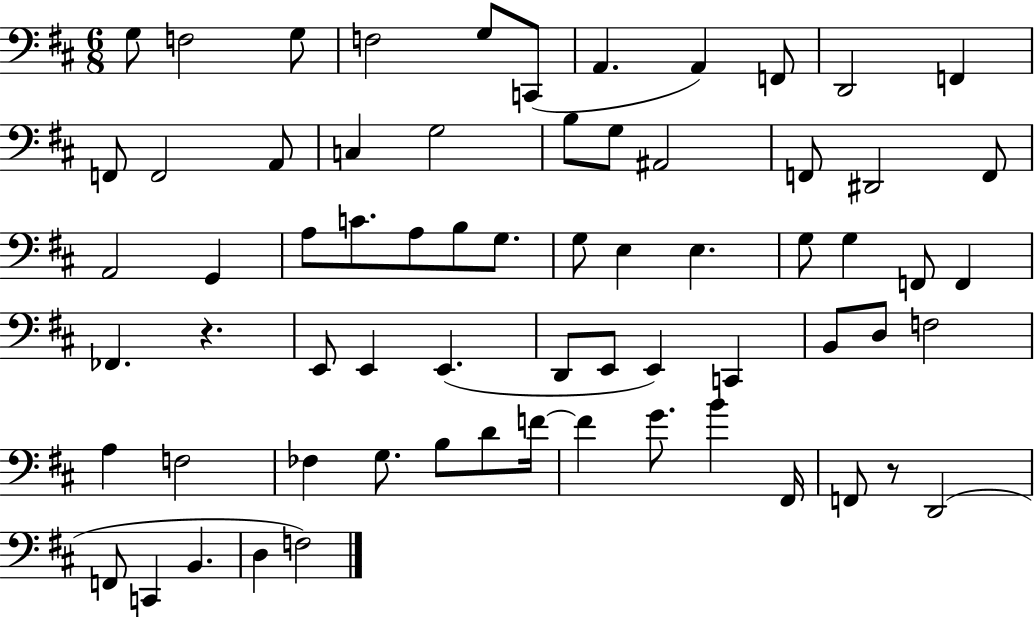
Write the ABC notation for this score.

X:1
T:
M:6/8
L:1/8
K:D clef=bass
G, =F,4 G, | =F,4 G, (=C,, | A,,3 A,,2) =F,, | D,,4 =F,,2 |
=F,, =F,,4 A,, | =C,2 G,4 | B, G, ^A,,4 | =F,, ^D,,4 =F,, |
A,,4 G,,2 | A, =C3/2 A, B, G,3/2 | G, E,2 E,3 | G, G,2 =F,, =F,,2 |
_F,,3 z3 | E,, E,,2 (E,,3 | D,, E,, E,,2) =C,,2 | B,, D, =F,4 |
A,2 =F,4 | _F,2 G,3/2 B, D =F/2- | =F2 G3/2 B2 ^F,,/2 | =F,, z (D,,4 |
=F,, =C,,2 B,,3 | D,2 =F,4) |]